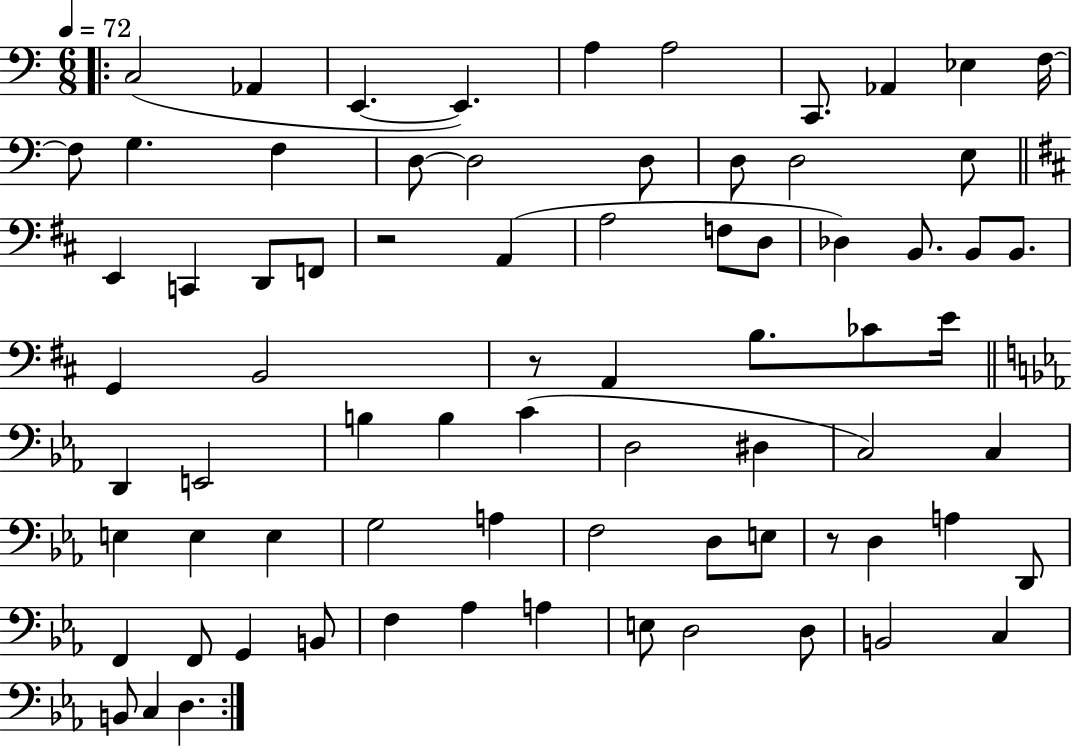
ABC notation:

X:1
T:
M:6/8
L:1/8
Q:1/4=72
K:C clef=bass
|: (C,4 _A,,2 | E,,3- E,,3) | A,2 A,4 | C,,3/2 _A,,2 _E,2 F,/2- |
F, G,3 F,2 | D,- D,4 D, | D, D,4 E, ||
K:D clef=bass
E,,2 =C,,2 D,, =F,, | z4 (A,,2 | A,4 =F, D, | _D,2) B,,3/2 B,, B,,3/2 |
G,,2 B,,4 | z A,,2 B,3/2 _C E/2 ||
K:Cm clef=bass
D,,2 =E,,4 | =B,2 =B,2 (C2 | D,4 ^D,2 | C,4) C,2 |
=E,2 =E,2 =E,2 | G,4 =A,2 | F,4 D, =E, | z D,2 =A,2 D,, |
F,,2 F,, G,,2 =B,, | F,2 A,2 =A,2 | =E, D,4 D, | =B,,4 C,2 |
=B,, C,2 D,3 :|